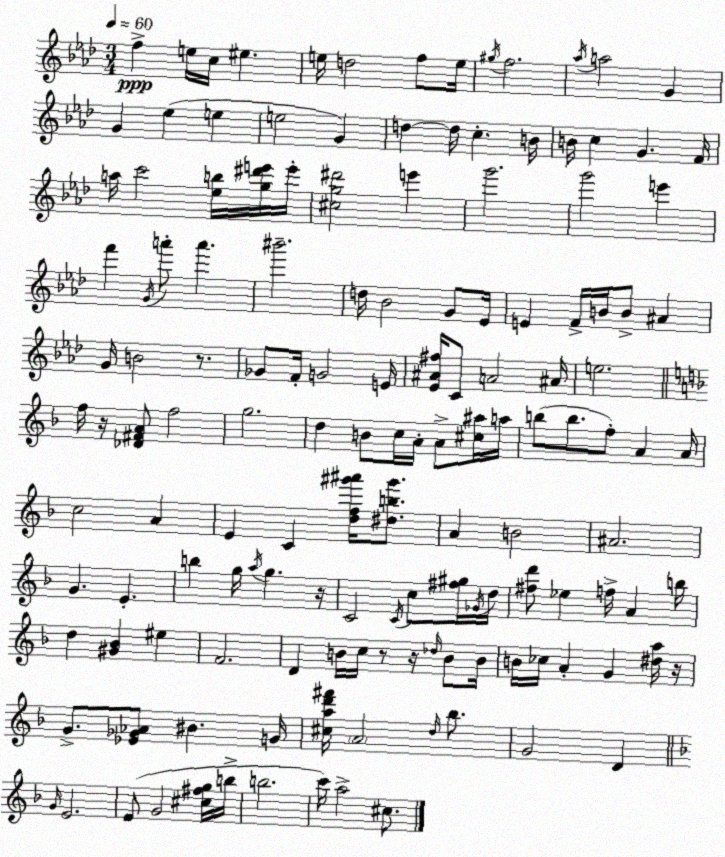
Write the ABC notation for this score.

X:1
T:
M:3/4
L:1/8
Q:1/4=60
K:Ab
!ppp!!accent!f2 =e/2 c/2 ^e3 | =e/2 =d4 f =e/2 | {/^g/2} f6 | {/a/2} =a4 G2 |
G2 (e2 =e2 | =e4 G2) | =d2- =d/2 .c3 =B/2 | =B/2 c2 G3 F/2 |
=a/2 c'4 [e=b]/2 [g^d'=e']/2 .=e'/2 | [^cg^d']4 =e'2 | g'6 | g'4 =e'2 |
f'2 {/G/2} .=a' =a'3 | !tenuto!^b'6 | =d/2 B4 G E/2 | =E2 !accent!F/2 =B/2 !accent!=B ^A2 |
G/2 =B4 z3/2 | _G .F/2 =G4 =E/2 | [E^A^f]/2 C =A4 ^A/2 | =e6 ||
K:Dm
f/2 z/2 [_D^FA] =f4 | g6 | d2 =B c/2 .A/2 !accent!A [^c^a]/2 =a/2 | (=b =b3/2 .f) A2 A/2 |
c4 A2 | E2 C2 [df^g'^a']/2 [^d=b^g']3/2 | A2 =B4 | ^A6 |
G3 .E3 | =b2 g/2 {/a/2} g3 z/2 | C4 {/C/2} c [^f^g]/2 {/_G/2} d/2 | [^fd'] _e2 !accent!=f/2 A2 =b/2 |
d2 [^GB]2 ^e2 | F6 | D2 =B/2 c/2 z z/2 {_d/2} =B =B/2 | =B/2 _c/2 .A2 G2 [^da]/2 z/2 |
!accent!G3/2 [_E_G_A] ^B3 =G/2 | [^cad'^f']/2 A4 {d/2} b3/2 | G4 D2 ||
K:F
{G/2} E6 | (E G4 [^c^fg]/2 !accent!=b/2 | =b6 | c'/2) !accent!a4 ^c3/2 |]